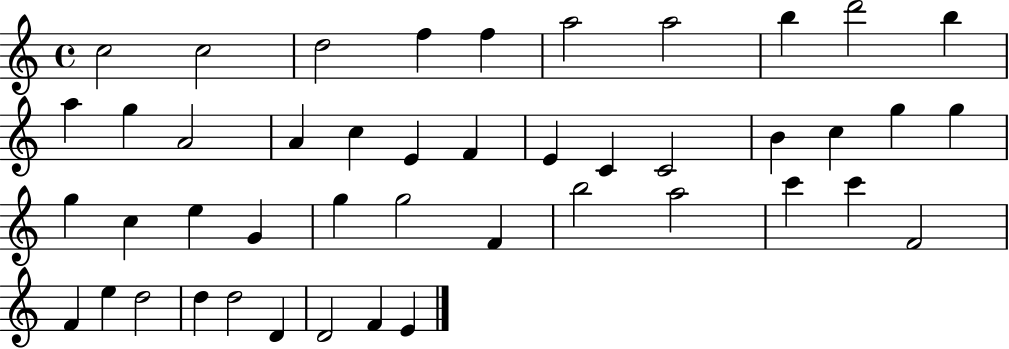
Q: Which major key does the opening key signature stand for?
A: C major